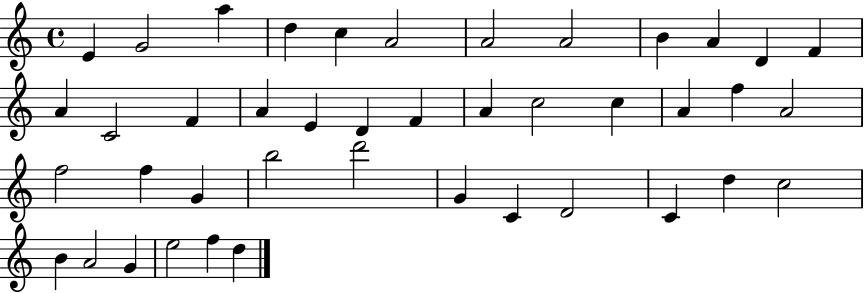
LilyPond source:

{
  \clef treble
  \time 4/4
  \defaultTimeSignature
  \key c \major
  e'4 g'2 a''4 | d''4 c''4 a'2 | a'2 a'2 | b'4 a'4 d'4 f'4 | \break a'4 c'2 f'4 | a'4 e'4 d'4 f'4 | a'4 c''2 c''4 | a'4 f''4 a'2 | \break f''2 f''4 g'4 | b''2 d'''2 | g'4 c'4 d'2 | c'4 d''4 c''2 | \break b'4 a'2 g'4 | e''2 f''4 d''4 | \bar "|."
}